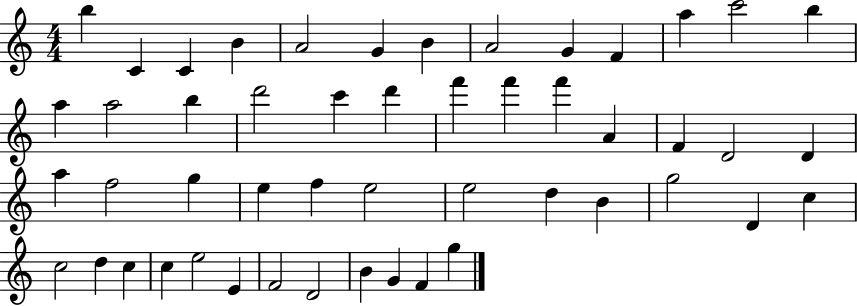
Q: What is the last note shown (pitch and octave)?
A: G5